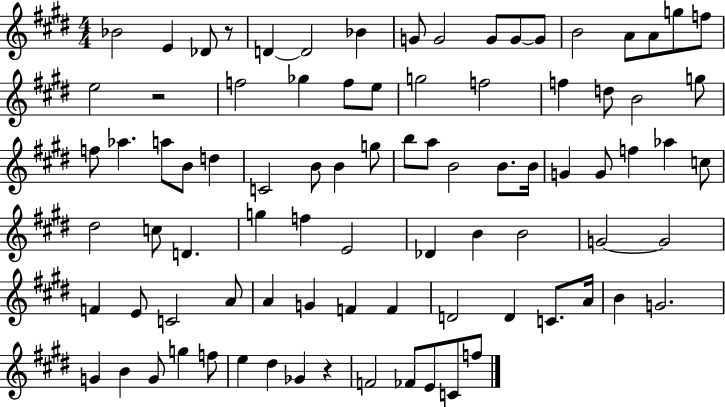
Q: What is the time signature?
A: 4/4